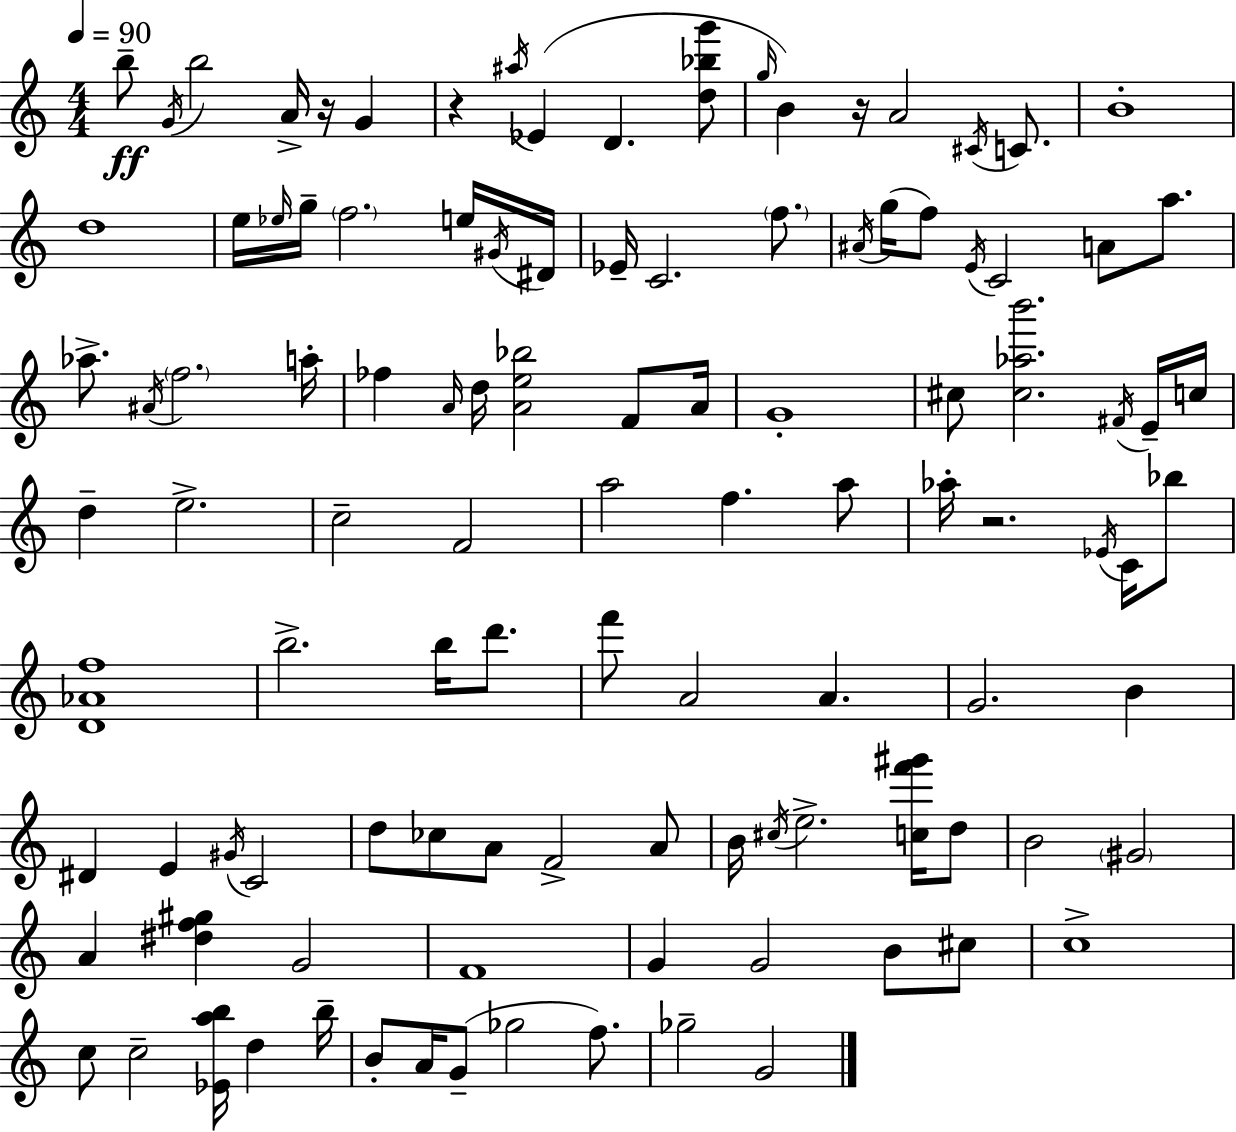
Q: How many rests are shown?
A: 4